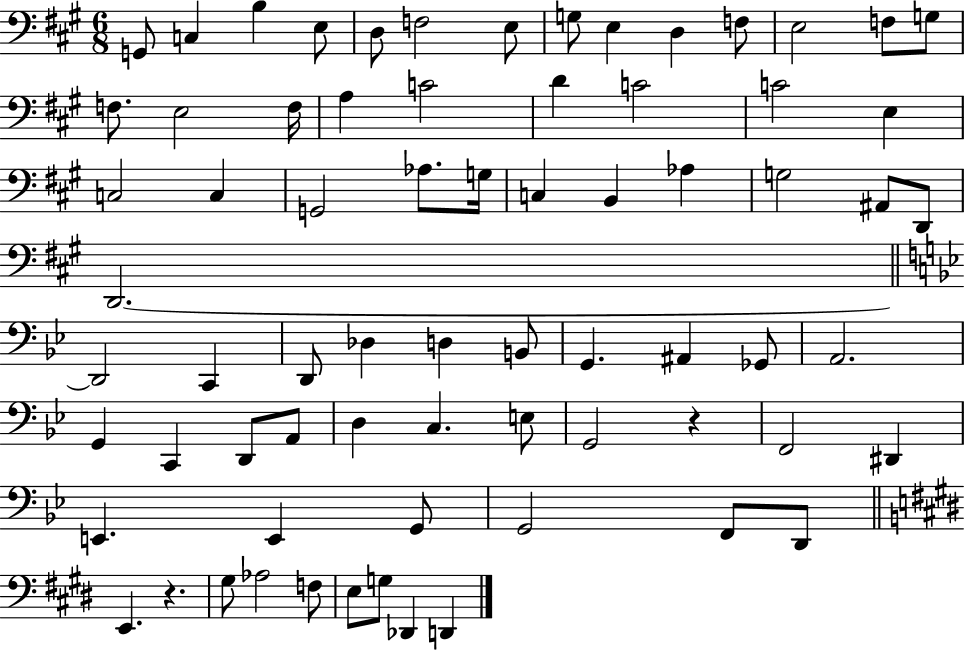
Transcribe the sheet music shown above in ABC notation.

X:1
T:
M:6/8
L:1/8
K:A clef=bass
=G,, =C,2 B,2 E, | D, =F,4 E, | =G, E,2 D,2 =F, | E,4 =F, =G, |
=F,3/2 E,4 =F,/2 | A,2 =C4 | D2 =C4 | =C4 E,2 |
=C,4 =C,2 | =G,,4 _A,3/2 =G,/2 | =C,2 B,,2 _A,2 | =G,4 ^A,, D,, |
D,,6- ||
K:Bb clef=bass
D,,4 C,,2 | D,, _D,2 =D,2 =B,, | G,,3 ^A,,2 _G,, | A,,6 |
G,,2 C,,2 D,, A,, | D,2 C,3 =E, | G,,4 z2 | F,,4 ^D,,2 |
=E,,3 =E,,2 G,, | G,,4 F,, D,, ||
K:E clef=bass
E,,3 z3 | G, _A,4 =F, | E, =G, _D,,2 =D,,2 |]